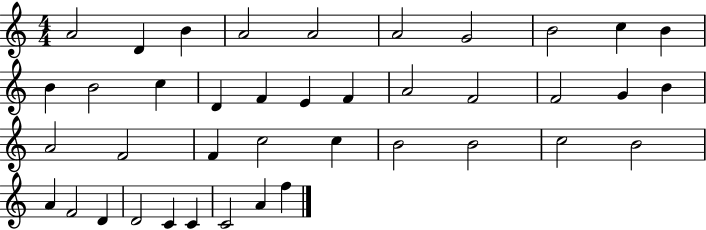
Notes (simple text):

A4/h D4/q B4/q A4/h A4/h A4/h G4/h B4/h C5/q B4/q B4/q B4/h C5/q D4/q F4/q E4/q F4/q A4/h F4/h F4/h G4/q B4/q A4/h F4/h F4/q C5/h C5/q B4/h B4/h C5/h B4/h A4/q F4/h D4/q D4/h C4/q C4/q C4/h A4/q F5/q